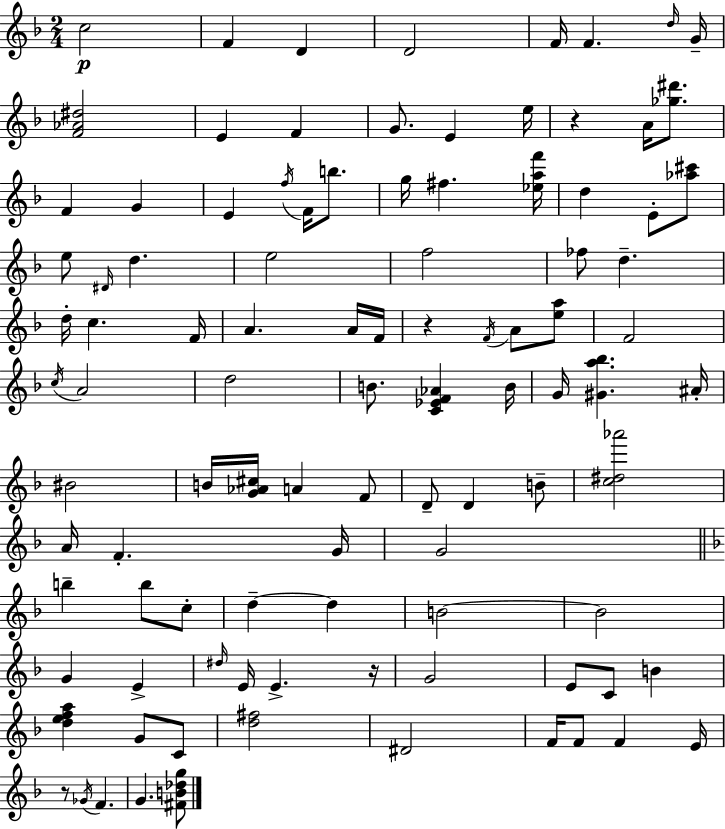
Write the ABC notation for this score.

X:1
T:
M:2/4
L:1/8
K:Dm
!p!c4 | F2 D2 | D4 | F/2 F3 {d/2} !tenuto!G/2 |
[F_A^d]4 | E2 F2 | G3/2 E2 e/2 | z2 A/2 [_g^d']3/2 |
F2 G2 | E2 {/f/2} F/2 =b3/2 | g/2 ^f3 [_ea=f']/2 | d2 .E [_a^c'] |
e {^D/2} =d3 | e4 | f4 | _f !tenuto!d3 |
.d/2 c3 F/2 | A3 A/2 F/2 | z2 {/F/2} A [ea] | F4 |
{/c/2} A4 | d4 | =B3/2 [C_EF_A]2 =B/2 | G/2 [^Gab]3 .^A/2 |
^B4 | =B/2 [G_A^c]/2 =A2 F | !tenuto!D D2 !tenuto!=B | [c^d_a']4 |
A/2 .F3 G/2 | G4 ||
K:Dm
!tenuto!=b2 =b .c | !tenuto!d2- d2 | =B4- | =B4 |
G2 !accent!E2 | {^d/2} E/2 !accent!E3 z/2 | G4 | E C =B2 |
[defa]2 G C | [d^f]4 | ^D4 | F/2 F F2 E/2 |
z {/_G/2} F3 | G3 [^F=B_dg] |]